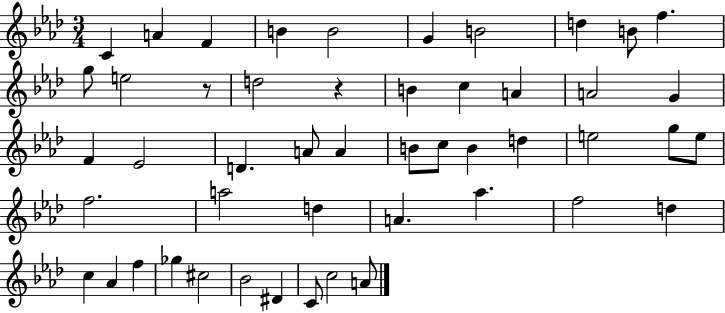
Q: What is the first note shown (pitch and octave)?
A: C4